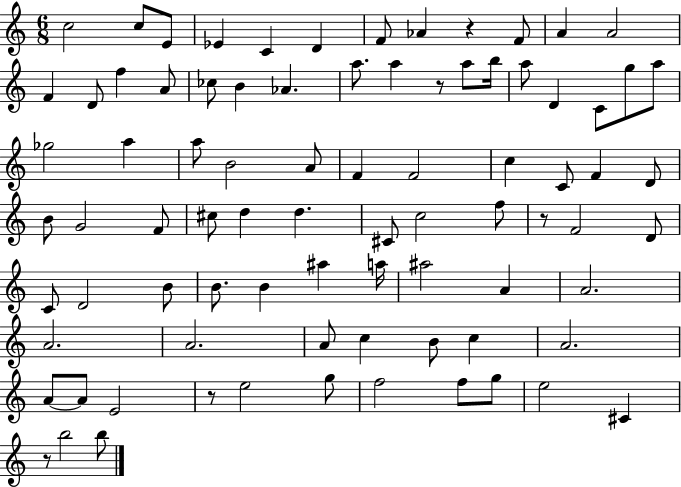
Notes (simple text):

C5/h C5/e E4/e Eb4/q C4/q D4/q F4/e Ab4/q R/q F4/e A4/q A4/h F4/q D4/e F5/q A4/e Cb5/e B4/q Ab4/q. A5/e. A5/q R/e A5/e B5/s A5/e D4/q C4/e G5/e A5/e Gb5/h A5/q A5/e B4/h A4/e F4/q F4/h C5/q C4/e F4/q D4/e B4/e G4/h F4/e C#5/e D5/q D5/q. C#4/e C5/h F5/e R/e F4/h D4/e C4/e D4/h B4/e B4/e. B4/q A#5/q A5/s A#5/h A4/q A4/h. A4/h. A4/h. A4/e C5/q B4/e C5/q A4/h. A4/e A4/e E4/h R/e E5/h G5/e F5/h F5/e G5/e E5/h C#4/q R/e B5/h B5/e